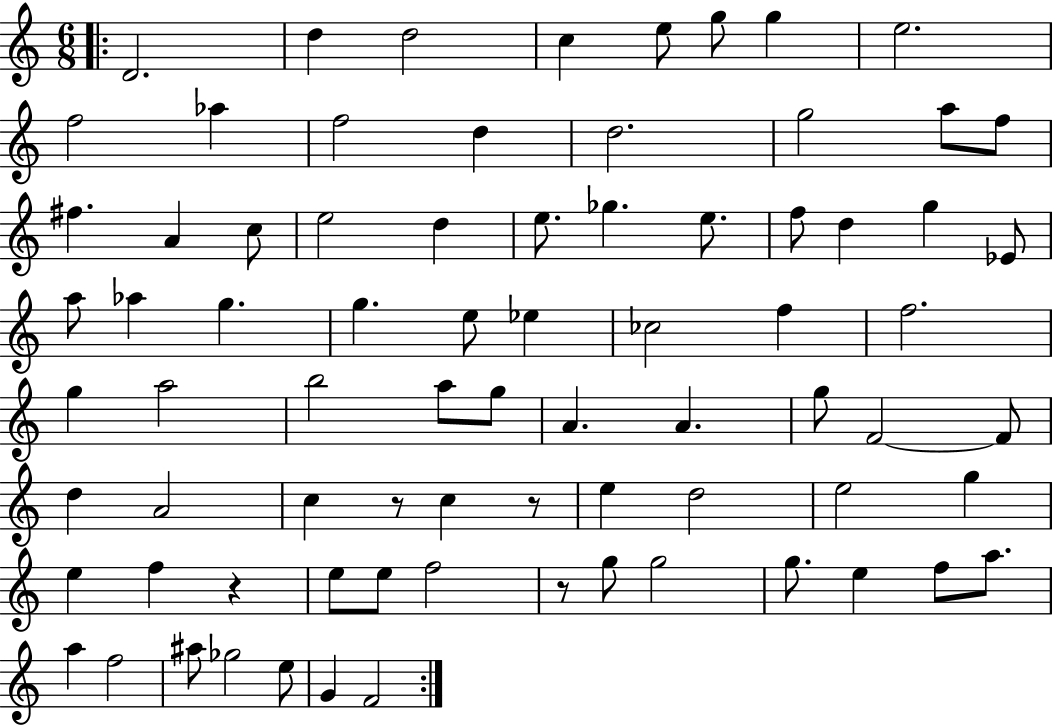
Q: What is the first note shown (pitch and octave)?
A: D4